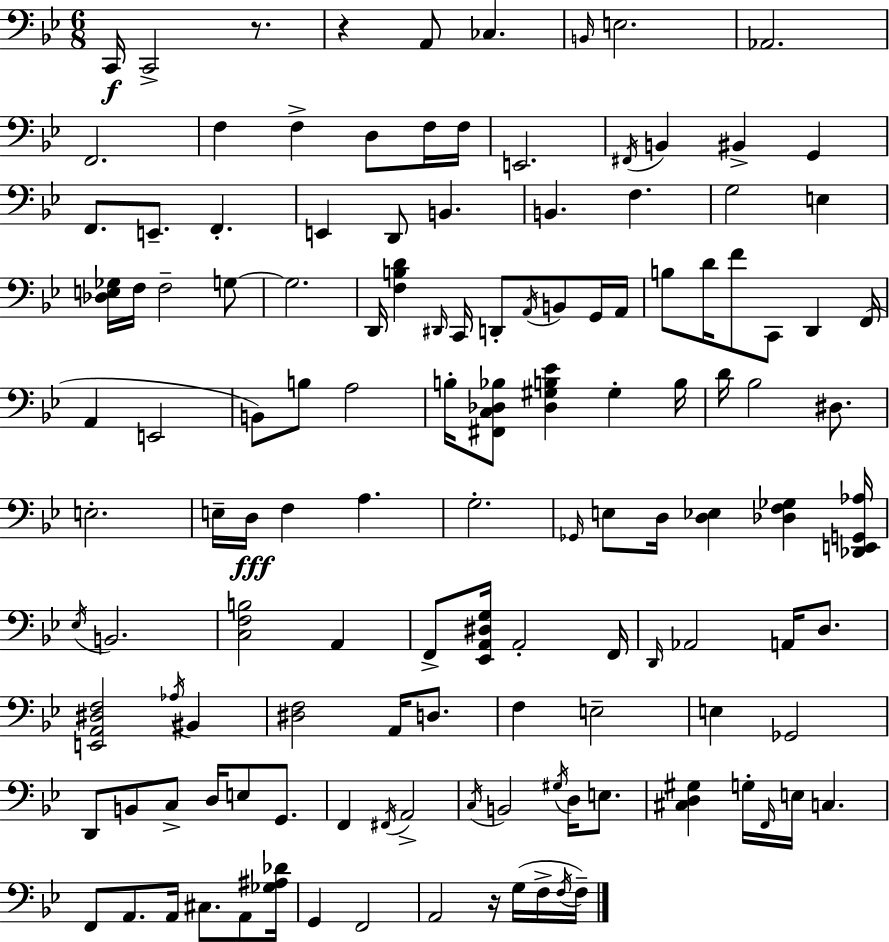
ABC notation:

X:1
T:
M:6/8
L:1/8
K:Bb clef=bass
!f!C,,/2 !accent!C,,4 z3/2 | z2 A,, _C,3 | {=B,,/2} =E,6 | _A,,6 |
F,,6 | F,2 !accent!F,2 D, F,/2 F,/2 | =E,,6 | {/^F,,/2} =B,,2 !accent!^B,,2 G,,2 |
F,,3/2 !tenuto!=E,,3/2 .F,,3 | =E,,2 D,, =B,,3 | =B,,3 F,3 | G,4 =E,2 |
[_D,=E,_G,]/2 F,/2 !tenuto!F,4 =G,- | G,6 | D,,/2 [F,=B,D]2 {^D,,/2} C,,/2 .=D,, {/A,,/2} =B,, G,,/2 A,,/2 | =B, D/2 F C,, D,,2 (F,,/2 |
A,,2 =E,,4 | =B,,) =B, A,4 | .=B,/2 [^F,,C,_D,_B,] [_D,^G,=B,E]2 .^G,2 =B,/2 | D/2 B,4 ^D,3/2 |
.=E,6 | !tenuto!=E,/2 !fff!D,/2 F,2 A,3 | .G,6 | {_G,,/2} =E, D,/2 [D,_E,]2 [_D,F,_G,]2 [_D,,=E,,=G,,_A,]/2 |
{/E,/2} =B,,6 | [C,F,=B,]4 A,,2 | !accent!F,, [E,,A,,^D,G,]/2 .A,,4 F,,/2 | {D,,/2} _A,,4 =A,,/2 D,3/2 |
[=E,,A,,^D,F,]4 {/_A,/2} ^B,,2 | [^D,F,]4 A,,/2 =D,3/2 | F,2 !tenuto!=E,4 | =E,2 _G,,4 |
D,, =B,, !accent!C, D,/2 =E, G,,3/2 | F,,2 {/^F,,/2} !accent!A,,4 | {/C,/2} =B,,4 {/^G,/2} D,/2 =E,3/2 | [^C,D,^G,]2 .=G,/2 {F,,/2} =E,/2 =C,3 |
F,, A,,3/2 A,,/2 ^C,3/2 A,, [_G,^A,_D]/2 | G,,2 F,,4 | A,,4 z/2 (G,/2 !accent!F,/2 {/F,/2} !tenuto!F,/2) |]